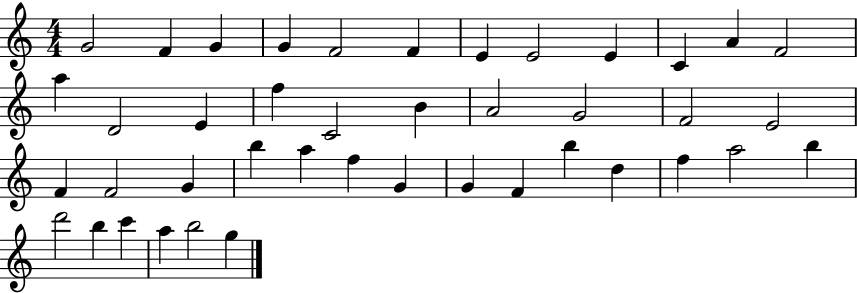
{
  \clef treble
  \numericTimeSignature
  \time 4/4
  \key c \major
  g'2 f'4 g'4 | g'4 f'2 f'4 | e'4 e'2 e'4 | c'4 a'4 f'2 | \break a''4 d'2 e'4 | f''4 c'2 b'4 | a'2 g'2 | f'2 e'2 | \break f'4 f'2 g'4 | b''4 a''4 f''4 g'4 | g'4 f'4 b''4 d''4 | f''4 a''2 b''4 | \break d'''2 b''4 c'''4 | a''4 b''2 g''4 | \bar "|."
}